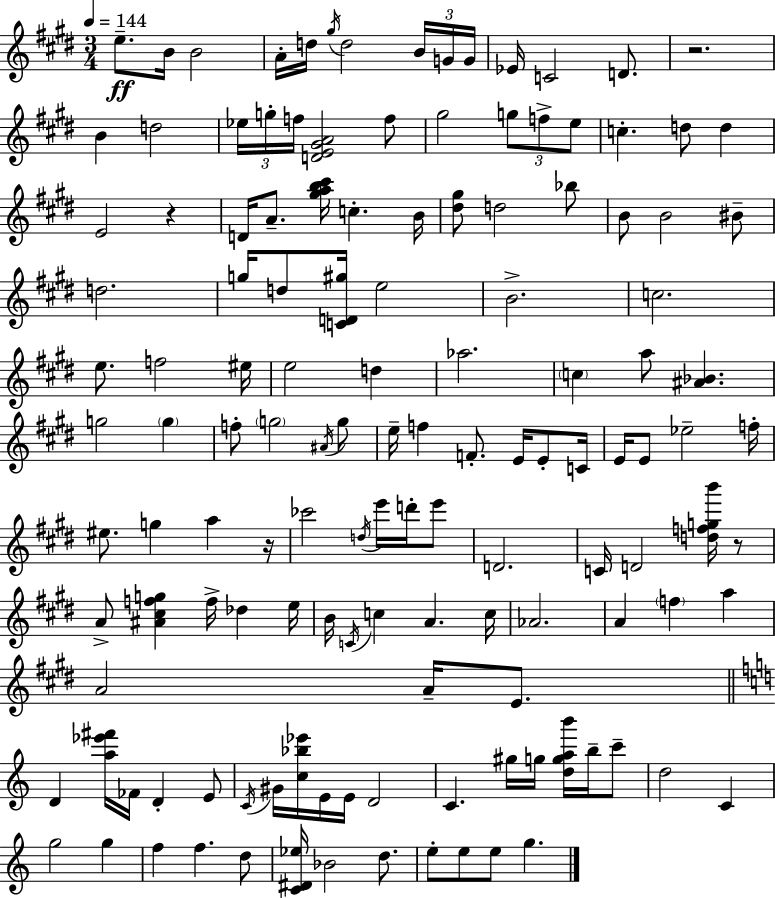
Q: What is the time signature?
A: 3/4